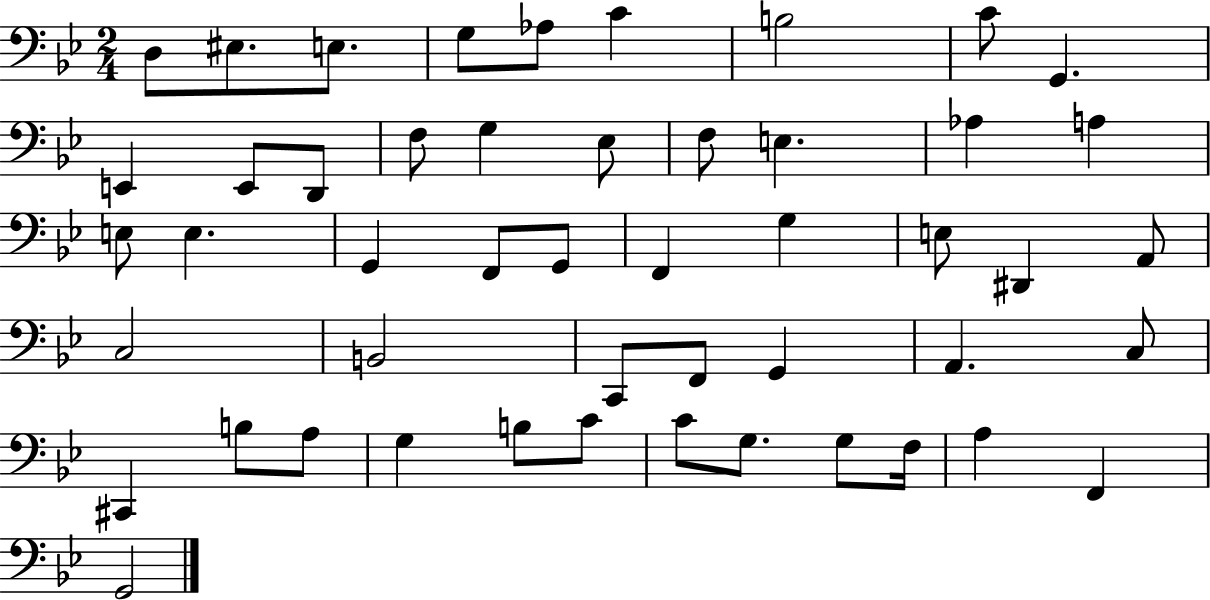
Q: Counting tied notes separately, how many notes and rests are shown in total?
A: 49